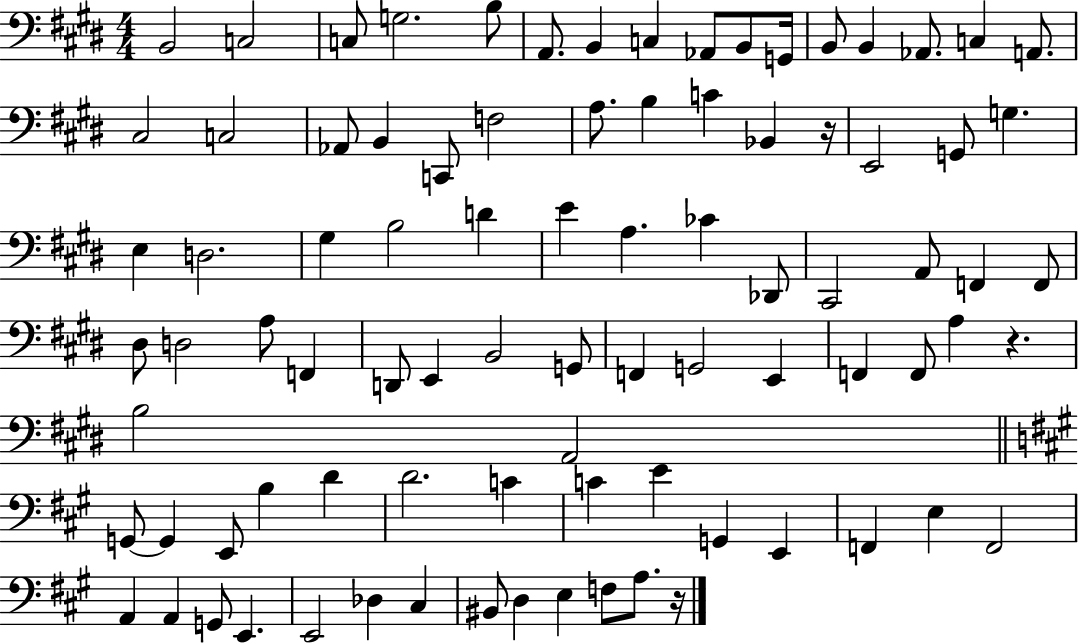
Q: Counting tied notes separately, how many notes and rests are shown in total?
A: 87